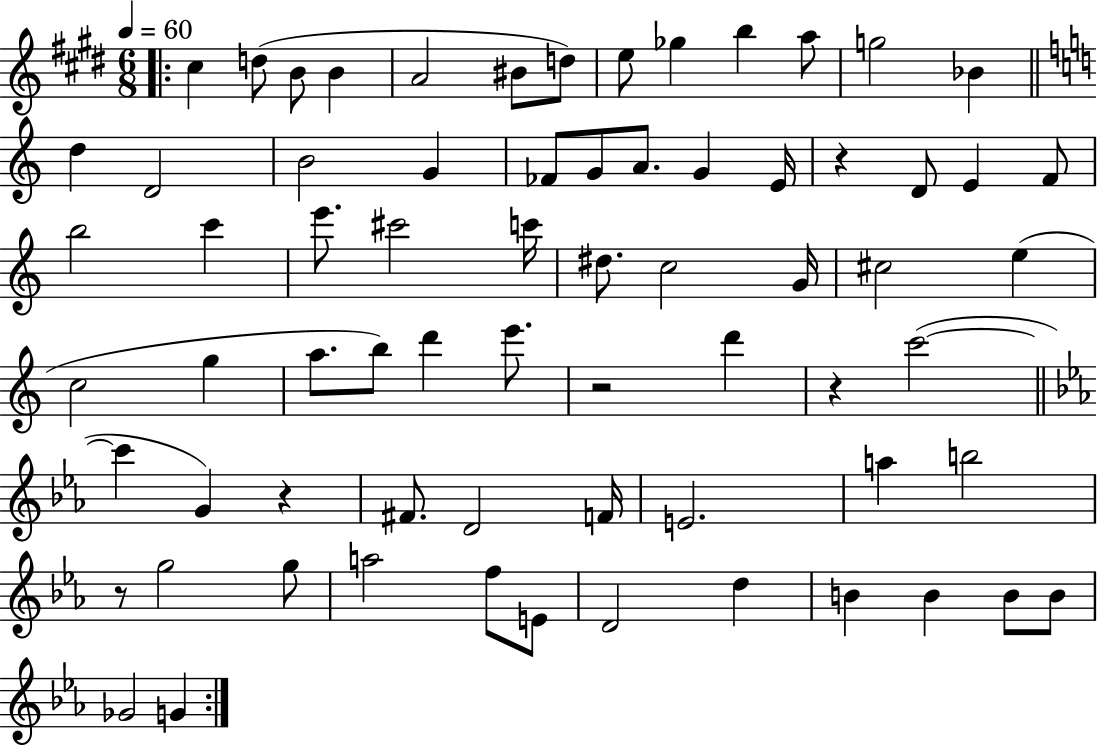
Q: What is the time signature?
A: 6/8